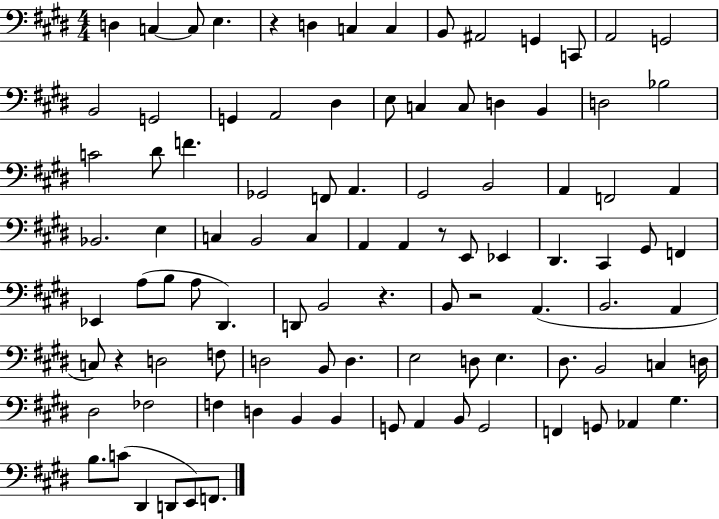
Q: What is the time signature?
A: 4/4